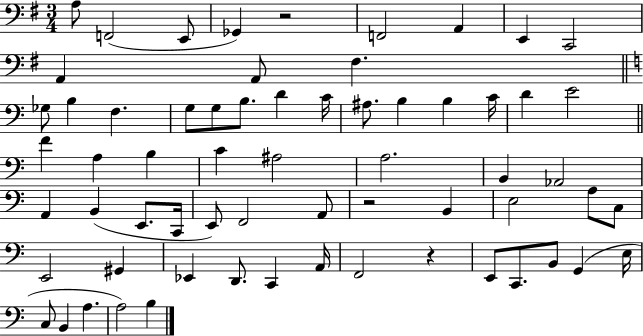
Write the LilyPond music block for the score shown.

{
  \clef bass
  \numericTimeSignature
  \time 3/4
  \key g \major
  a8 f,2( e,8 | ges,4) r2 | f,2 a,4 | e,4 c,2 | \break a,4 a,8 fis4. | \bar "||" \break \key a \minor ges8 b4 f4. | g8 g8 b8. d'4 c'16 | ais8. b4 b4 c'16 | d'4 e'2 | \break \bar "||" \break \key c \major f'4 a4 b4 | c'4 ais2 | a2. | b,4 aes,2 | \break a,4 b,4( e,8. c,16 | e,8) f,2 a,8 | r2 b,4 | e2 a8 c8 | \break e,2 gis,4 | ees,4 d,8. c,4 a,16 | f,2 r4 | e,8 c,8. b,8 g,4( e16 | \break c8 b,4 a4. | a2) b4 | \bar "|."
}